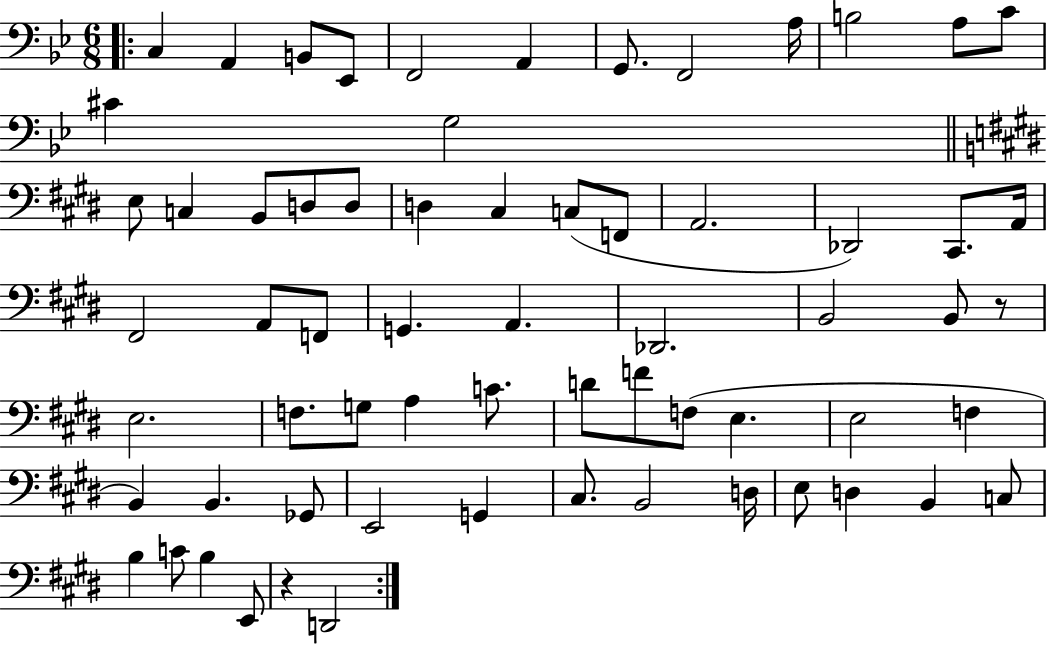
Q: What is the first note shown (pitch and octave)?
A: C3